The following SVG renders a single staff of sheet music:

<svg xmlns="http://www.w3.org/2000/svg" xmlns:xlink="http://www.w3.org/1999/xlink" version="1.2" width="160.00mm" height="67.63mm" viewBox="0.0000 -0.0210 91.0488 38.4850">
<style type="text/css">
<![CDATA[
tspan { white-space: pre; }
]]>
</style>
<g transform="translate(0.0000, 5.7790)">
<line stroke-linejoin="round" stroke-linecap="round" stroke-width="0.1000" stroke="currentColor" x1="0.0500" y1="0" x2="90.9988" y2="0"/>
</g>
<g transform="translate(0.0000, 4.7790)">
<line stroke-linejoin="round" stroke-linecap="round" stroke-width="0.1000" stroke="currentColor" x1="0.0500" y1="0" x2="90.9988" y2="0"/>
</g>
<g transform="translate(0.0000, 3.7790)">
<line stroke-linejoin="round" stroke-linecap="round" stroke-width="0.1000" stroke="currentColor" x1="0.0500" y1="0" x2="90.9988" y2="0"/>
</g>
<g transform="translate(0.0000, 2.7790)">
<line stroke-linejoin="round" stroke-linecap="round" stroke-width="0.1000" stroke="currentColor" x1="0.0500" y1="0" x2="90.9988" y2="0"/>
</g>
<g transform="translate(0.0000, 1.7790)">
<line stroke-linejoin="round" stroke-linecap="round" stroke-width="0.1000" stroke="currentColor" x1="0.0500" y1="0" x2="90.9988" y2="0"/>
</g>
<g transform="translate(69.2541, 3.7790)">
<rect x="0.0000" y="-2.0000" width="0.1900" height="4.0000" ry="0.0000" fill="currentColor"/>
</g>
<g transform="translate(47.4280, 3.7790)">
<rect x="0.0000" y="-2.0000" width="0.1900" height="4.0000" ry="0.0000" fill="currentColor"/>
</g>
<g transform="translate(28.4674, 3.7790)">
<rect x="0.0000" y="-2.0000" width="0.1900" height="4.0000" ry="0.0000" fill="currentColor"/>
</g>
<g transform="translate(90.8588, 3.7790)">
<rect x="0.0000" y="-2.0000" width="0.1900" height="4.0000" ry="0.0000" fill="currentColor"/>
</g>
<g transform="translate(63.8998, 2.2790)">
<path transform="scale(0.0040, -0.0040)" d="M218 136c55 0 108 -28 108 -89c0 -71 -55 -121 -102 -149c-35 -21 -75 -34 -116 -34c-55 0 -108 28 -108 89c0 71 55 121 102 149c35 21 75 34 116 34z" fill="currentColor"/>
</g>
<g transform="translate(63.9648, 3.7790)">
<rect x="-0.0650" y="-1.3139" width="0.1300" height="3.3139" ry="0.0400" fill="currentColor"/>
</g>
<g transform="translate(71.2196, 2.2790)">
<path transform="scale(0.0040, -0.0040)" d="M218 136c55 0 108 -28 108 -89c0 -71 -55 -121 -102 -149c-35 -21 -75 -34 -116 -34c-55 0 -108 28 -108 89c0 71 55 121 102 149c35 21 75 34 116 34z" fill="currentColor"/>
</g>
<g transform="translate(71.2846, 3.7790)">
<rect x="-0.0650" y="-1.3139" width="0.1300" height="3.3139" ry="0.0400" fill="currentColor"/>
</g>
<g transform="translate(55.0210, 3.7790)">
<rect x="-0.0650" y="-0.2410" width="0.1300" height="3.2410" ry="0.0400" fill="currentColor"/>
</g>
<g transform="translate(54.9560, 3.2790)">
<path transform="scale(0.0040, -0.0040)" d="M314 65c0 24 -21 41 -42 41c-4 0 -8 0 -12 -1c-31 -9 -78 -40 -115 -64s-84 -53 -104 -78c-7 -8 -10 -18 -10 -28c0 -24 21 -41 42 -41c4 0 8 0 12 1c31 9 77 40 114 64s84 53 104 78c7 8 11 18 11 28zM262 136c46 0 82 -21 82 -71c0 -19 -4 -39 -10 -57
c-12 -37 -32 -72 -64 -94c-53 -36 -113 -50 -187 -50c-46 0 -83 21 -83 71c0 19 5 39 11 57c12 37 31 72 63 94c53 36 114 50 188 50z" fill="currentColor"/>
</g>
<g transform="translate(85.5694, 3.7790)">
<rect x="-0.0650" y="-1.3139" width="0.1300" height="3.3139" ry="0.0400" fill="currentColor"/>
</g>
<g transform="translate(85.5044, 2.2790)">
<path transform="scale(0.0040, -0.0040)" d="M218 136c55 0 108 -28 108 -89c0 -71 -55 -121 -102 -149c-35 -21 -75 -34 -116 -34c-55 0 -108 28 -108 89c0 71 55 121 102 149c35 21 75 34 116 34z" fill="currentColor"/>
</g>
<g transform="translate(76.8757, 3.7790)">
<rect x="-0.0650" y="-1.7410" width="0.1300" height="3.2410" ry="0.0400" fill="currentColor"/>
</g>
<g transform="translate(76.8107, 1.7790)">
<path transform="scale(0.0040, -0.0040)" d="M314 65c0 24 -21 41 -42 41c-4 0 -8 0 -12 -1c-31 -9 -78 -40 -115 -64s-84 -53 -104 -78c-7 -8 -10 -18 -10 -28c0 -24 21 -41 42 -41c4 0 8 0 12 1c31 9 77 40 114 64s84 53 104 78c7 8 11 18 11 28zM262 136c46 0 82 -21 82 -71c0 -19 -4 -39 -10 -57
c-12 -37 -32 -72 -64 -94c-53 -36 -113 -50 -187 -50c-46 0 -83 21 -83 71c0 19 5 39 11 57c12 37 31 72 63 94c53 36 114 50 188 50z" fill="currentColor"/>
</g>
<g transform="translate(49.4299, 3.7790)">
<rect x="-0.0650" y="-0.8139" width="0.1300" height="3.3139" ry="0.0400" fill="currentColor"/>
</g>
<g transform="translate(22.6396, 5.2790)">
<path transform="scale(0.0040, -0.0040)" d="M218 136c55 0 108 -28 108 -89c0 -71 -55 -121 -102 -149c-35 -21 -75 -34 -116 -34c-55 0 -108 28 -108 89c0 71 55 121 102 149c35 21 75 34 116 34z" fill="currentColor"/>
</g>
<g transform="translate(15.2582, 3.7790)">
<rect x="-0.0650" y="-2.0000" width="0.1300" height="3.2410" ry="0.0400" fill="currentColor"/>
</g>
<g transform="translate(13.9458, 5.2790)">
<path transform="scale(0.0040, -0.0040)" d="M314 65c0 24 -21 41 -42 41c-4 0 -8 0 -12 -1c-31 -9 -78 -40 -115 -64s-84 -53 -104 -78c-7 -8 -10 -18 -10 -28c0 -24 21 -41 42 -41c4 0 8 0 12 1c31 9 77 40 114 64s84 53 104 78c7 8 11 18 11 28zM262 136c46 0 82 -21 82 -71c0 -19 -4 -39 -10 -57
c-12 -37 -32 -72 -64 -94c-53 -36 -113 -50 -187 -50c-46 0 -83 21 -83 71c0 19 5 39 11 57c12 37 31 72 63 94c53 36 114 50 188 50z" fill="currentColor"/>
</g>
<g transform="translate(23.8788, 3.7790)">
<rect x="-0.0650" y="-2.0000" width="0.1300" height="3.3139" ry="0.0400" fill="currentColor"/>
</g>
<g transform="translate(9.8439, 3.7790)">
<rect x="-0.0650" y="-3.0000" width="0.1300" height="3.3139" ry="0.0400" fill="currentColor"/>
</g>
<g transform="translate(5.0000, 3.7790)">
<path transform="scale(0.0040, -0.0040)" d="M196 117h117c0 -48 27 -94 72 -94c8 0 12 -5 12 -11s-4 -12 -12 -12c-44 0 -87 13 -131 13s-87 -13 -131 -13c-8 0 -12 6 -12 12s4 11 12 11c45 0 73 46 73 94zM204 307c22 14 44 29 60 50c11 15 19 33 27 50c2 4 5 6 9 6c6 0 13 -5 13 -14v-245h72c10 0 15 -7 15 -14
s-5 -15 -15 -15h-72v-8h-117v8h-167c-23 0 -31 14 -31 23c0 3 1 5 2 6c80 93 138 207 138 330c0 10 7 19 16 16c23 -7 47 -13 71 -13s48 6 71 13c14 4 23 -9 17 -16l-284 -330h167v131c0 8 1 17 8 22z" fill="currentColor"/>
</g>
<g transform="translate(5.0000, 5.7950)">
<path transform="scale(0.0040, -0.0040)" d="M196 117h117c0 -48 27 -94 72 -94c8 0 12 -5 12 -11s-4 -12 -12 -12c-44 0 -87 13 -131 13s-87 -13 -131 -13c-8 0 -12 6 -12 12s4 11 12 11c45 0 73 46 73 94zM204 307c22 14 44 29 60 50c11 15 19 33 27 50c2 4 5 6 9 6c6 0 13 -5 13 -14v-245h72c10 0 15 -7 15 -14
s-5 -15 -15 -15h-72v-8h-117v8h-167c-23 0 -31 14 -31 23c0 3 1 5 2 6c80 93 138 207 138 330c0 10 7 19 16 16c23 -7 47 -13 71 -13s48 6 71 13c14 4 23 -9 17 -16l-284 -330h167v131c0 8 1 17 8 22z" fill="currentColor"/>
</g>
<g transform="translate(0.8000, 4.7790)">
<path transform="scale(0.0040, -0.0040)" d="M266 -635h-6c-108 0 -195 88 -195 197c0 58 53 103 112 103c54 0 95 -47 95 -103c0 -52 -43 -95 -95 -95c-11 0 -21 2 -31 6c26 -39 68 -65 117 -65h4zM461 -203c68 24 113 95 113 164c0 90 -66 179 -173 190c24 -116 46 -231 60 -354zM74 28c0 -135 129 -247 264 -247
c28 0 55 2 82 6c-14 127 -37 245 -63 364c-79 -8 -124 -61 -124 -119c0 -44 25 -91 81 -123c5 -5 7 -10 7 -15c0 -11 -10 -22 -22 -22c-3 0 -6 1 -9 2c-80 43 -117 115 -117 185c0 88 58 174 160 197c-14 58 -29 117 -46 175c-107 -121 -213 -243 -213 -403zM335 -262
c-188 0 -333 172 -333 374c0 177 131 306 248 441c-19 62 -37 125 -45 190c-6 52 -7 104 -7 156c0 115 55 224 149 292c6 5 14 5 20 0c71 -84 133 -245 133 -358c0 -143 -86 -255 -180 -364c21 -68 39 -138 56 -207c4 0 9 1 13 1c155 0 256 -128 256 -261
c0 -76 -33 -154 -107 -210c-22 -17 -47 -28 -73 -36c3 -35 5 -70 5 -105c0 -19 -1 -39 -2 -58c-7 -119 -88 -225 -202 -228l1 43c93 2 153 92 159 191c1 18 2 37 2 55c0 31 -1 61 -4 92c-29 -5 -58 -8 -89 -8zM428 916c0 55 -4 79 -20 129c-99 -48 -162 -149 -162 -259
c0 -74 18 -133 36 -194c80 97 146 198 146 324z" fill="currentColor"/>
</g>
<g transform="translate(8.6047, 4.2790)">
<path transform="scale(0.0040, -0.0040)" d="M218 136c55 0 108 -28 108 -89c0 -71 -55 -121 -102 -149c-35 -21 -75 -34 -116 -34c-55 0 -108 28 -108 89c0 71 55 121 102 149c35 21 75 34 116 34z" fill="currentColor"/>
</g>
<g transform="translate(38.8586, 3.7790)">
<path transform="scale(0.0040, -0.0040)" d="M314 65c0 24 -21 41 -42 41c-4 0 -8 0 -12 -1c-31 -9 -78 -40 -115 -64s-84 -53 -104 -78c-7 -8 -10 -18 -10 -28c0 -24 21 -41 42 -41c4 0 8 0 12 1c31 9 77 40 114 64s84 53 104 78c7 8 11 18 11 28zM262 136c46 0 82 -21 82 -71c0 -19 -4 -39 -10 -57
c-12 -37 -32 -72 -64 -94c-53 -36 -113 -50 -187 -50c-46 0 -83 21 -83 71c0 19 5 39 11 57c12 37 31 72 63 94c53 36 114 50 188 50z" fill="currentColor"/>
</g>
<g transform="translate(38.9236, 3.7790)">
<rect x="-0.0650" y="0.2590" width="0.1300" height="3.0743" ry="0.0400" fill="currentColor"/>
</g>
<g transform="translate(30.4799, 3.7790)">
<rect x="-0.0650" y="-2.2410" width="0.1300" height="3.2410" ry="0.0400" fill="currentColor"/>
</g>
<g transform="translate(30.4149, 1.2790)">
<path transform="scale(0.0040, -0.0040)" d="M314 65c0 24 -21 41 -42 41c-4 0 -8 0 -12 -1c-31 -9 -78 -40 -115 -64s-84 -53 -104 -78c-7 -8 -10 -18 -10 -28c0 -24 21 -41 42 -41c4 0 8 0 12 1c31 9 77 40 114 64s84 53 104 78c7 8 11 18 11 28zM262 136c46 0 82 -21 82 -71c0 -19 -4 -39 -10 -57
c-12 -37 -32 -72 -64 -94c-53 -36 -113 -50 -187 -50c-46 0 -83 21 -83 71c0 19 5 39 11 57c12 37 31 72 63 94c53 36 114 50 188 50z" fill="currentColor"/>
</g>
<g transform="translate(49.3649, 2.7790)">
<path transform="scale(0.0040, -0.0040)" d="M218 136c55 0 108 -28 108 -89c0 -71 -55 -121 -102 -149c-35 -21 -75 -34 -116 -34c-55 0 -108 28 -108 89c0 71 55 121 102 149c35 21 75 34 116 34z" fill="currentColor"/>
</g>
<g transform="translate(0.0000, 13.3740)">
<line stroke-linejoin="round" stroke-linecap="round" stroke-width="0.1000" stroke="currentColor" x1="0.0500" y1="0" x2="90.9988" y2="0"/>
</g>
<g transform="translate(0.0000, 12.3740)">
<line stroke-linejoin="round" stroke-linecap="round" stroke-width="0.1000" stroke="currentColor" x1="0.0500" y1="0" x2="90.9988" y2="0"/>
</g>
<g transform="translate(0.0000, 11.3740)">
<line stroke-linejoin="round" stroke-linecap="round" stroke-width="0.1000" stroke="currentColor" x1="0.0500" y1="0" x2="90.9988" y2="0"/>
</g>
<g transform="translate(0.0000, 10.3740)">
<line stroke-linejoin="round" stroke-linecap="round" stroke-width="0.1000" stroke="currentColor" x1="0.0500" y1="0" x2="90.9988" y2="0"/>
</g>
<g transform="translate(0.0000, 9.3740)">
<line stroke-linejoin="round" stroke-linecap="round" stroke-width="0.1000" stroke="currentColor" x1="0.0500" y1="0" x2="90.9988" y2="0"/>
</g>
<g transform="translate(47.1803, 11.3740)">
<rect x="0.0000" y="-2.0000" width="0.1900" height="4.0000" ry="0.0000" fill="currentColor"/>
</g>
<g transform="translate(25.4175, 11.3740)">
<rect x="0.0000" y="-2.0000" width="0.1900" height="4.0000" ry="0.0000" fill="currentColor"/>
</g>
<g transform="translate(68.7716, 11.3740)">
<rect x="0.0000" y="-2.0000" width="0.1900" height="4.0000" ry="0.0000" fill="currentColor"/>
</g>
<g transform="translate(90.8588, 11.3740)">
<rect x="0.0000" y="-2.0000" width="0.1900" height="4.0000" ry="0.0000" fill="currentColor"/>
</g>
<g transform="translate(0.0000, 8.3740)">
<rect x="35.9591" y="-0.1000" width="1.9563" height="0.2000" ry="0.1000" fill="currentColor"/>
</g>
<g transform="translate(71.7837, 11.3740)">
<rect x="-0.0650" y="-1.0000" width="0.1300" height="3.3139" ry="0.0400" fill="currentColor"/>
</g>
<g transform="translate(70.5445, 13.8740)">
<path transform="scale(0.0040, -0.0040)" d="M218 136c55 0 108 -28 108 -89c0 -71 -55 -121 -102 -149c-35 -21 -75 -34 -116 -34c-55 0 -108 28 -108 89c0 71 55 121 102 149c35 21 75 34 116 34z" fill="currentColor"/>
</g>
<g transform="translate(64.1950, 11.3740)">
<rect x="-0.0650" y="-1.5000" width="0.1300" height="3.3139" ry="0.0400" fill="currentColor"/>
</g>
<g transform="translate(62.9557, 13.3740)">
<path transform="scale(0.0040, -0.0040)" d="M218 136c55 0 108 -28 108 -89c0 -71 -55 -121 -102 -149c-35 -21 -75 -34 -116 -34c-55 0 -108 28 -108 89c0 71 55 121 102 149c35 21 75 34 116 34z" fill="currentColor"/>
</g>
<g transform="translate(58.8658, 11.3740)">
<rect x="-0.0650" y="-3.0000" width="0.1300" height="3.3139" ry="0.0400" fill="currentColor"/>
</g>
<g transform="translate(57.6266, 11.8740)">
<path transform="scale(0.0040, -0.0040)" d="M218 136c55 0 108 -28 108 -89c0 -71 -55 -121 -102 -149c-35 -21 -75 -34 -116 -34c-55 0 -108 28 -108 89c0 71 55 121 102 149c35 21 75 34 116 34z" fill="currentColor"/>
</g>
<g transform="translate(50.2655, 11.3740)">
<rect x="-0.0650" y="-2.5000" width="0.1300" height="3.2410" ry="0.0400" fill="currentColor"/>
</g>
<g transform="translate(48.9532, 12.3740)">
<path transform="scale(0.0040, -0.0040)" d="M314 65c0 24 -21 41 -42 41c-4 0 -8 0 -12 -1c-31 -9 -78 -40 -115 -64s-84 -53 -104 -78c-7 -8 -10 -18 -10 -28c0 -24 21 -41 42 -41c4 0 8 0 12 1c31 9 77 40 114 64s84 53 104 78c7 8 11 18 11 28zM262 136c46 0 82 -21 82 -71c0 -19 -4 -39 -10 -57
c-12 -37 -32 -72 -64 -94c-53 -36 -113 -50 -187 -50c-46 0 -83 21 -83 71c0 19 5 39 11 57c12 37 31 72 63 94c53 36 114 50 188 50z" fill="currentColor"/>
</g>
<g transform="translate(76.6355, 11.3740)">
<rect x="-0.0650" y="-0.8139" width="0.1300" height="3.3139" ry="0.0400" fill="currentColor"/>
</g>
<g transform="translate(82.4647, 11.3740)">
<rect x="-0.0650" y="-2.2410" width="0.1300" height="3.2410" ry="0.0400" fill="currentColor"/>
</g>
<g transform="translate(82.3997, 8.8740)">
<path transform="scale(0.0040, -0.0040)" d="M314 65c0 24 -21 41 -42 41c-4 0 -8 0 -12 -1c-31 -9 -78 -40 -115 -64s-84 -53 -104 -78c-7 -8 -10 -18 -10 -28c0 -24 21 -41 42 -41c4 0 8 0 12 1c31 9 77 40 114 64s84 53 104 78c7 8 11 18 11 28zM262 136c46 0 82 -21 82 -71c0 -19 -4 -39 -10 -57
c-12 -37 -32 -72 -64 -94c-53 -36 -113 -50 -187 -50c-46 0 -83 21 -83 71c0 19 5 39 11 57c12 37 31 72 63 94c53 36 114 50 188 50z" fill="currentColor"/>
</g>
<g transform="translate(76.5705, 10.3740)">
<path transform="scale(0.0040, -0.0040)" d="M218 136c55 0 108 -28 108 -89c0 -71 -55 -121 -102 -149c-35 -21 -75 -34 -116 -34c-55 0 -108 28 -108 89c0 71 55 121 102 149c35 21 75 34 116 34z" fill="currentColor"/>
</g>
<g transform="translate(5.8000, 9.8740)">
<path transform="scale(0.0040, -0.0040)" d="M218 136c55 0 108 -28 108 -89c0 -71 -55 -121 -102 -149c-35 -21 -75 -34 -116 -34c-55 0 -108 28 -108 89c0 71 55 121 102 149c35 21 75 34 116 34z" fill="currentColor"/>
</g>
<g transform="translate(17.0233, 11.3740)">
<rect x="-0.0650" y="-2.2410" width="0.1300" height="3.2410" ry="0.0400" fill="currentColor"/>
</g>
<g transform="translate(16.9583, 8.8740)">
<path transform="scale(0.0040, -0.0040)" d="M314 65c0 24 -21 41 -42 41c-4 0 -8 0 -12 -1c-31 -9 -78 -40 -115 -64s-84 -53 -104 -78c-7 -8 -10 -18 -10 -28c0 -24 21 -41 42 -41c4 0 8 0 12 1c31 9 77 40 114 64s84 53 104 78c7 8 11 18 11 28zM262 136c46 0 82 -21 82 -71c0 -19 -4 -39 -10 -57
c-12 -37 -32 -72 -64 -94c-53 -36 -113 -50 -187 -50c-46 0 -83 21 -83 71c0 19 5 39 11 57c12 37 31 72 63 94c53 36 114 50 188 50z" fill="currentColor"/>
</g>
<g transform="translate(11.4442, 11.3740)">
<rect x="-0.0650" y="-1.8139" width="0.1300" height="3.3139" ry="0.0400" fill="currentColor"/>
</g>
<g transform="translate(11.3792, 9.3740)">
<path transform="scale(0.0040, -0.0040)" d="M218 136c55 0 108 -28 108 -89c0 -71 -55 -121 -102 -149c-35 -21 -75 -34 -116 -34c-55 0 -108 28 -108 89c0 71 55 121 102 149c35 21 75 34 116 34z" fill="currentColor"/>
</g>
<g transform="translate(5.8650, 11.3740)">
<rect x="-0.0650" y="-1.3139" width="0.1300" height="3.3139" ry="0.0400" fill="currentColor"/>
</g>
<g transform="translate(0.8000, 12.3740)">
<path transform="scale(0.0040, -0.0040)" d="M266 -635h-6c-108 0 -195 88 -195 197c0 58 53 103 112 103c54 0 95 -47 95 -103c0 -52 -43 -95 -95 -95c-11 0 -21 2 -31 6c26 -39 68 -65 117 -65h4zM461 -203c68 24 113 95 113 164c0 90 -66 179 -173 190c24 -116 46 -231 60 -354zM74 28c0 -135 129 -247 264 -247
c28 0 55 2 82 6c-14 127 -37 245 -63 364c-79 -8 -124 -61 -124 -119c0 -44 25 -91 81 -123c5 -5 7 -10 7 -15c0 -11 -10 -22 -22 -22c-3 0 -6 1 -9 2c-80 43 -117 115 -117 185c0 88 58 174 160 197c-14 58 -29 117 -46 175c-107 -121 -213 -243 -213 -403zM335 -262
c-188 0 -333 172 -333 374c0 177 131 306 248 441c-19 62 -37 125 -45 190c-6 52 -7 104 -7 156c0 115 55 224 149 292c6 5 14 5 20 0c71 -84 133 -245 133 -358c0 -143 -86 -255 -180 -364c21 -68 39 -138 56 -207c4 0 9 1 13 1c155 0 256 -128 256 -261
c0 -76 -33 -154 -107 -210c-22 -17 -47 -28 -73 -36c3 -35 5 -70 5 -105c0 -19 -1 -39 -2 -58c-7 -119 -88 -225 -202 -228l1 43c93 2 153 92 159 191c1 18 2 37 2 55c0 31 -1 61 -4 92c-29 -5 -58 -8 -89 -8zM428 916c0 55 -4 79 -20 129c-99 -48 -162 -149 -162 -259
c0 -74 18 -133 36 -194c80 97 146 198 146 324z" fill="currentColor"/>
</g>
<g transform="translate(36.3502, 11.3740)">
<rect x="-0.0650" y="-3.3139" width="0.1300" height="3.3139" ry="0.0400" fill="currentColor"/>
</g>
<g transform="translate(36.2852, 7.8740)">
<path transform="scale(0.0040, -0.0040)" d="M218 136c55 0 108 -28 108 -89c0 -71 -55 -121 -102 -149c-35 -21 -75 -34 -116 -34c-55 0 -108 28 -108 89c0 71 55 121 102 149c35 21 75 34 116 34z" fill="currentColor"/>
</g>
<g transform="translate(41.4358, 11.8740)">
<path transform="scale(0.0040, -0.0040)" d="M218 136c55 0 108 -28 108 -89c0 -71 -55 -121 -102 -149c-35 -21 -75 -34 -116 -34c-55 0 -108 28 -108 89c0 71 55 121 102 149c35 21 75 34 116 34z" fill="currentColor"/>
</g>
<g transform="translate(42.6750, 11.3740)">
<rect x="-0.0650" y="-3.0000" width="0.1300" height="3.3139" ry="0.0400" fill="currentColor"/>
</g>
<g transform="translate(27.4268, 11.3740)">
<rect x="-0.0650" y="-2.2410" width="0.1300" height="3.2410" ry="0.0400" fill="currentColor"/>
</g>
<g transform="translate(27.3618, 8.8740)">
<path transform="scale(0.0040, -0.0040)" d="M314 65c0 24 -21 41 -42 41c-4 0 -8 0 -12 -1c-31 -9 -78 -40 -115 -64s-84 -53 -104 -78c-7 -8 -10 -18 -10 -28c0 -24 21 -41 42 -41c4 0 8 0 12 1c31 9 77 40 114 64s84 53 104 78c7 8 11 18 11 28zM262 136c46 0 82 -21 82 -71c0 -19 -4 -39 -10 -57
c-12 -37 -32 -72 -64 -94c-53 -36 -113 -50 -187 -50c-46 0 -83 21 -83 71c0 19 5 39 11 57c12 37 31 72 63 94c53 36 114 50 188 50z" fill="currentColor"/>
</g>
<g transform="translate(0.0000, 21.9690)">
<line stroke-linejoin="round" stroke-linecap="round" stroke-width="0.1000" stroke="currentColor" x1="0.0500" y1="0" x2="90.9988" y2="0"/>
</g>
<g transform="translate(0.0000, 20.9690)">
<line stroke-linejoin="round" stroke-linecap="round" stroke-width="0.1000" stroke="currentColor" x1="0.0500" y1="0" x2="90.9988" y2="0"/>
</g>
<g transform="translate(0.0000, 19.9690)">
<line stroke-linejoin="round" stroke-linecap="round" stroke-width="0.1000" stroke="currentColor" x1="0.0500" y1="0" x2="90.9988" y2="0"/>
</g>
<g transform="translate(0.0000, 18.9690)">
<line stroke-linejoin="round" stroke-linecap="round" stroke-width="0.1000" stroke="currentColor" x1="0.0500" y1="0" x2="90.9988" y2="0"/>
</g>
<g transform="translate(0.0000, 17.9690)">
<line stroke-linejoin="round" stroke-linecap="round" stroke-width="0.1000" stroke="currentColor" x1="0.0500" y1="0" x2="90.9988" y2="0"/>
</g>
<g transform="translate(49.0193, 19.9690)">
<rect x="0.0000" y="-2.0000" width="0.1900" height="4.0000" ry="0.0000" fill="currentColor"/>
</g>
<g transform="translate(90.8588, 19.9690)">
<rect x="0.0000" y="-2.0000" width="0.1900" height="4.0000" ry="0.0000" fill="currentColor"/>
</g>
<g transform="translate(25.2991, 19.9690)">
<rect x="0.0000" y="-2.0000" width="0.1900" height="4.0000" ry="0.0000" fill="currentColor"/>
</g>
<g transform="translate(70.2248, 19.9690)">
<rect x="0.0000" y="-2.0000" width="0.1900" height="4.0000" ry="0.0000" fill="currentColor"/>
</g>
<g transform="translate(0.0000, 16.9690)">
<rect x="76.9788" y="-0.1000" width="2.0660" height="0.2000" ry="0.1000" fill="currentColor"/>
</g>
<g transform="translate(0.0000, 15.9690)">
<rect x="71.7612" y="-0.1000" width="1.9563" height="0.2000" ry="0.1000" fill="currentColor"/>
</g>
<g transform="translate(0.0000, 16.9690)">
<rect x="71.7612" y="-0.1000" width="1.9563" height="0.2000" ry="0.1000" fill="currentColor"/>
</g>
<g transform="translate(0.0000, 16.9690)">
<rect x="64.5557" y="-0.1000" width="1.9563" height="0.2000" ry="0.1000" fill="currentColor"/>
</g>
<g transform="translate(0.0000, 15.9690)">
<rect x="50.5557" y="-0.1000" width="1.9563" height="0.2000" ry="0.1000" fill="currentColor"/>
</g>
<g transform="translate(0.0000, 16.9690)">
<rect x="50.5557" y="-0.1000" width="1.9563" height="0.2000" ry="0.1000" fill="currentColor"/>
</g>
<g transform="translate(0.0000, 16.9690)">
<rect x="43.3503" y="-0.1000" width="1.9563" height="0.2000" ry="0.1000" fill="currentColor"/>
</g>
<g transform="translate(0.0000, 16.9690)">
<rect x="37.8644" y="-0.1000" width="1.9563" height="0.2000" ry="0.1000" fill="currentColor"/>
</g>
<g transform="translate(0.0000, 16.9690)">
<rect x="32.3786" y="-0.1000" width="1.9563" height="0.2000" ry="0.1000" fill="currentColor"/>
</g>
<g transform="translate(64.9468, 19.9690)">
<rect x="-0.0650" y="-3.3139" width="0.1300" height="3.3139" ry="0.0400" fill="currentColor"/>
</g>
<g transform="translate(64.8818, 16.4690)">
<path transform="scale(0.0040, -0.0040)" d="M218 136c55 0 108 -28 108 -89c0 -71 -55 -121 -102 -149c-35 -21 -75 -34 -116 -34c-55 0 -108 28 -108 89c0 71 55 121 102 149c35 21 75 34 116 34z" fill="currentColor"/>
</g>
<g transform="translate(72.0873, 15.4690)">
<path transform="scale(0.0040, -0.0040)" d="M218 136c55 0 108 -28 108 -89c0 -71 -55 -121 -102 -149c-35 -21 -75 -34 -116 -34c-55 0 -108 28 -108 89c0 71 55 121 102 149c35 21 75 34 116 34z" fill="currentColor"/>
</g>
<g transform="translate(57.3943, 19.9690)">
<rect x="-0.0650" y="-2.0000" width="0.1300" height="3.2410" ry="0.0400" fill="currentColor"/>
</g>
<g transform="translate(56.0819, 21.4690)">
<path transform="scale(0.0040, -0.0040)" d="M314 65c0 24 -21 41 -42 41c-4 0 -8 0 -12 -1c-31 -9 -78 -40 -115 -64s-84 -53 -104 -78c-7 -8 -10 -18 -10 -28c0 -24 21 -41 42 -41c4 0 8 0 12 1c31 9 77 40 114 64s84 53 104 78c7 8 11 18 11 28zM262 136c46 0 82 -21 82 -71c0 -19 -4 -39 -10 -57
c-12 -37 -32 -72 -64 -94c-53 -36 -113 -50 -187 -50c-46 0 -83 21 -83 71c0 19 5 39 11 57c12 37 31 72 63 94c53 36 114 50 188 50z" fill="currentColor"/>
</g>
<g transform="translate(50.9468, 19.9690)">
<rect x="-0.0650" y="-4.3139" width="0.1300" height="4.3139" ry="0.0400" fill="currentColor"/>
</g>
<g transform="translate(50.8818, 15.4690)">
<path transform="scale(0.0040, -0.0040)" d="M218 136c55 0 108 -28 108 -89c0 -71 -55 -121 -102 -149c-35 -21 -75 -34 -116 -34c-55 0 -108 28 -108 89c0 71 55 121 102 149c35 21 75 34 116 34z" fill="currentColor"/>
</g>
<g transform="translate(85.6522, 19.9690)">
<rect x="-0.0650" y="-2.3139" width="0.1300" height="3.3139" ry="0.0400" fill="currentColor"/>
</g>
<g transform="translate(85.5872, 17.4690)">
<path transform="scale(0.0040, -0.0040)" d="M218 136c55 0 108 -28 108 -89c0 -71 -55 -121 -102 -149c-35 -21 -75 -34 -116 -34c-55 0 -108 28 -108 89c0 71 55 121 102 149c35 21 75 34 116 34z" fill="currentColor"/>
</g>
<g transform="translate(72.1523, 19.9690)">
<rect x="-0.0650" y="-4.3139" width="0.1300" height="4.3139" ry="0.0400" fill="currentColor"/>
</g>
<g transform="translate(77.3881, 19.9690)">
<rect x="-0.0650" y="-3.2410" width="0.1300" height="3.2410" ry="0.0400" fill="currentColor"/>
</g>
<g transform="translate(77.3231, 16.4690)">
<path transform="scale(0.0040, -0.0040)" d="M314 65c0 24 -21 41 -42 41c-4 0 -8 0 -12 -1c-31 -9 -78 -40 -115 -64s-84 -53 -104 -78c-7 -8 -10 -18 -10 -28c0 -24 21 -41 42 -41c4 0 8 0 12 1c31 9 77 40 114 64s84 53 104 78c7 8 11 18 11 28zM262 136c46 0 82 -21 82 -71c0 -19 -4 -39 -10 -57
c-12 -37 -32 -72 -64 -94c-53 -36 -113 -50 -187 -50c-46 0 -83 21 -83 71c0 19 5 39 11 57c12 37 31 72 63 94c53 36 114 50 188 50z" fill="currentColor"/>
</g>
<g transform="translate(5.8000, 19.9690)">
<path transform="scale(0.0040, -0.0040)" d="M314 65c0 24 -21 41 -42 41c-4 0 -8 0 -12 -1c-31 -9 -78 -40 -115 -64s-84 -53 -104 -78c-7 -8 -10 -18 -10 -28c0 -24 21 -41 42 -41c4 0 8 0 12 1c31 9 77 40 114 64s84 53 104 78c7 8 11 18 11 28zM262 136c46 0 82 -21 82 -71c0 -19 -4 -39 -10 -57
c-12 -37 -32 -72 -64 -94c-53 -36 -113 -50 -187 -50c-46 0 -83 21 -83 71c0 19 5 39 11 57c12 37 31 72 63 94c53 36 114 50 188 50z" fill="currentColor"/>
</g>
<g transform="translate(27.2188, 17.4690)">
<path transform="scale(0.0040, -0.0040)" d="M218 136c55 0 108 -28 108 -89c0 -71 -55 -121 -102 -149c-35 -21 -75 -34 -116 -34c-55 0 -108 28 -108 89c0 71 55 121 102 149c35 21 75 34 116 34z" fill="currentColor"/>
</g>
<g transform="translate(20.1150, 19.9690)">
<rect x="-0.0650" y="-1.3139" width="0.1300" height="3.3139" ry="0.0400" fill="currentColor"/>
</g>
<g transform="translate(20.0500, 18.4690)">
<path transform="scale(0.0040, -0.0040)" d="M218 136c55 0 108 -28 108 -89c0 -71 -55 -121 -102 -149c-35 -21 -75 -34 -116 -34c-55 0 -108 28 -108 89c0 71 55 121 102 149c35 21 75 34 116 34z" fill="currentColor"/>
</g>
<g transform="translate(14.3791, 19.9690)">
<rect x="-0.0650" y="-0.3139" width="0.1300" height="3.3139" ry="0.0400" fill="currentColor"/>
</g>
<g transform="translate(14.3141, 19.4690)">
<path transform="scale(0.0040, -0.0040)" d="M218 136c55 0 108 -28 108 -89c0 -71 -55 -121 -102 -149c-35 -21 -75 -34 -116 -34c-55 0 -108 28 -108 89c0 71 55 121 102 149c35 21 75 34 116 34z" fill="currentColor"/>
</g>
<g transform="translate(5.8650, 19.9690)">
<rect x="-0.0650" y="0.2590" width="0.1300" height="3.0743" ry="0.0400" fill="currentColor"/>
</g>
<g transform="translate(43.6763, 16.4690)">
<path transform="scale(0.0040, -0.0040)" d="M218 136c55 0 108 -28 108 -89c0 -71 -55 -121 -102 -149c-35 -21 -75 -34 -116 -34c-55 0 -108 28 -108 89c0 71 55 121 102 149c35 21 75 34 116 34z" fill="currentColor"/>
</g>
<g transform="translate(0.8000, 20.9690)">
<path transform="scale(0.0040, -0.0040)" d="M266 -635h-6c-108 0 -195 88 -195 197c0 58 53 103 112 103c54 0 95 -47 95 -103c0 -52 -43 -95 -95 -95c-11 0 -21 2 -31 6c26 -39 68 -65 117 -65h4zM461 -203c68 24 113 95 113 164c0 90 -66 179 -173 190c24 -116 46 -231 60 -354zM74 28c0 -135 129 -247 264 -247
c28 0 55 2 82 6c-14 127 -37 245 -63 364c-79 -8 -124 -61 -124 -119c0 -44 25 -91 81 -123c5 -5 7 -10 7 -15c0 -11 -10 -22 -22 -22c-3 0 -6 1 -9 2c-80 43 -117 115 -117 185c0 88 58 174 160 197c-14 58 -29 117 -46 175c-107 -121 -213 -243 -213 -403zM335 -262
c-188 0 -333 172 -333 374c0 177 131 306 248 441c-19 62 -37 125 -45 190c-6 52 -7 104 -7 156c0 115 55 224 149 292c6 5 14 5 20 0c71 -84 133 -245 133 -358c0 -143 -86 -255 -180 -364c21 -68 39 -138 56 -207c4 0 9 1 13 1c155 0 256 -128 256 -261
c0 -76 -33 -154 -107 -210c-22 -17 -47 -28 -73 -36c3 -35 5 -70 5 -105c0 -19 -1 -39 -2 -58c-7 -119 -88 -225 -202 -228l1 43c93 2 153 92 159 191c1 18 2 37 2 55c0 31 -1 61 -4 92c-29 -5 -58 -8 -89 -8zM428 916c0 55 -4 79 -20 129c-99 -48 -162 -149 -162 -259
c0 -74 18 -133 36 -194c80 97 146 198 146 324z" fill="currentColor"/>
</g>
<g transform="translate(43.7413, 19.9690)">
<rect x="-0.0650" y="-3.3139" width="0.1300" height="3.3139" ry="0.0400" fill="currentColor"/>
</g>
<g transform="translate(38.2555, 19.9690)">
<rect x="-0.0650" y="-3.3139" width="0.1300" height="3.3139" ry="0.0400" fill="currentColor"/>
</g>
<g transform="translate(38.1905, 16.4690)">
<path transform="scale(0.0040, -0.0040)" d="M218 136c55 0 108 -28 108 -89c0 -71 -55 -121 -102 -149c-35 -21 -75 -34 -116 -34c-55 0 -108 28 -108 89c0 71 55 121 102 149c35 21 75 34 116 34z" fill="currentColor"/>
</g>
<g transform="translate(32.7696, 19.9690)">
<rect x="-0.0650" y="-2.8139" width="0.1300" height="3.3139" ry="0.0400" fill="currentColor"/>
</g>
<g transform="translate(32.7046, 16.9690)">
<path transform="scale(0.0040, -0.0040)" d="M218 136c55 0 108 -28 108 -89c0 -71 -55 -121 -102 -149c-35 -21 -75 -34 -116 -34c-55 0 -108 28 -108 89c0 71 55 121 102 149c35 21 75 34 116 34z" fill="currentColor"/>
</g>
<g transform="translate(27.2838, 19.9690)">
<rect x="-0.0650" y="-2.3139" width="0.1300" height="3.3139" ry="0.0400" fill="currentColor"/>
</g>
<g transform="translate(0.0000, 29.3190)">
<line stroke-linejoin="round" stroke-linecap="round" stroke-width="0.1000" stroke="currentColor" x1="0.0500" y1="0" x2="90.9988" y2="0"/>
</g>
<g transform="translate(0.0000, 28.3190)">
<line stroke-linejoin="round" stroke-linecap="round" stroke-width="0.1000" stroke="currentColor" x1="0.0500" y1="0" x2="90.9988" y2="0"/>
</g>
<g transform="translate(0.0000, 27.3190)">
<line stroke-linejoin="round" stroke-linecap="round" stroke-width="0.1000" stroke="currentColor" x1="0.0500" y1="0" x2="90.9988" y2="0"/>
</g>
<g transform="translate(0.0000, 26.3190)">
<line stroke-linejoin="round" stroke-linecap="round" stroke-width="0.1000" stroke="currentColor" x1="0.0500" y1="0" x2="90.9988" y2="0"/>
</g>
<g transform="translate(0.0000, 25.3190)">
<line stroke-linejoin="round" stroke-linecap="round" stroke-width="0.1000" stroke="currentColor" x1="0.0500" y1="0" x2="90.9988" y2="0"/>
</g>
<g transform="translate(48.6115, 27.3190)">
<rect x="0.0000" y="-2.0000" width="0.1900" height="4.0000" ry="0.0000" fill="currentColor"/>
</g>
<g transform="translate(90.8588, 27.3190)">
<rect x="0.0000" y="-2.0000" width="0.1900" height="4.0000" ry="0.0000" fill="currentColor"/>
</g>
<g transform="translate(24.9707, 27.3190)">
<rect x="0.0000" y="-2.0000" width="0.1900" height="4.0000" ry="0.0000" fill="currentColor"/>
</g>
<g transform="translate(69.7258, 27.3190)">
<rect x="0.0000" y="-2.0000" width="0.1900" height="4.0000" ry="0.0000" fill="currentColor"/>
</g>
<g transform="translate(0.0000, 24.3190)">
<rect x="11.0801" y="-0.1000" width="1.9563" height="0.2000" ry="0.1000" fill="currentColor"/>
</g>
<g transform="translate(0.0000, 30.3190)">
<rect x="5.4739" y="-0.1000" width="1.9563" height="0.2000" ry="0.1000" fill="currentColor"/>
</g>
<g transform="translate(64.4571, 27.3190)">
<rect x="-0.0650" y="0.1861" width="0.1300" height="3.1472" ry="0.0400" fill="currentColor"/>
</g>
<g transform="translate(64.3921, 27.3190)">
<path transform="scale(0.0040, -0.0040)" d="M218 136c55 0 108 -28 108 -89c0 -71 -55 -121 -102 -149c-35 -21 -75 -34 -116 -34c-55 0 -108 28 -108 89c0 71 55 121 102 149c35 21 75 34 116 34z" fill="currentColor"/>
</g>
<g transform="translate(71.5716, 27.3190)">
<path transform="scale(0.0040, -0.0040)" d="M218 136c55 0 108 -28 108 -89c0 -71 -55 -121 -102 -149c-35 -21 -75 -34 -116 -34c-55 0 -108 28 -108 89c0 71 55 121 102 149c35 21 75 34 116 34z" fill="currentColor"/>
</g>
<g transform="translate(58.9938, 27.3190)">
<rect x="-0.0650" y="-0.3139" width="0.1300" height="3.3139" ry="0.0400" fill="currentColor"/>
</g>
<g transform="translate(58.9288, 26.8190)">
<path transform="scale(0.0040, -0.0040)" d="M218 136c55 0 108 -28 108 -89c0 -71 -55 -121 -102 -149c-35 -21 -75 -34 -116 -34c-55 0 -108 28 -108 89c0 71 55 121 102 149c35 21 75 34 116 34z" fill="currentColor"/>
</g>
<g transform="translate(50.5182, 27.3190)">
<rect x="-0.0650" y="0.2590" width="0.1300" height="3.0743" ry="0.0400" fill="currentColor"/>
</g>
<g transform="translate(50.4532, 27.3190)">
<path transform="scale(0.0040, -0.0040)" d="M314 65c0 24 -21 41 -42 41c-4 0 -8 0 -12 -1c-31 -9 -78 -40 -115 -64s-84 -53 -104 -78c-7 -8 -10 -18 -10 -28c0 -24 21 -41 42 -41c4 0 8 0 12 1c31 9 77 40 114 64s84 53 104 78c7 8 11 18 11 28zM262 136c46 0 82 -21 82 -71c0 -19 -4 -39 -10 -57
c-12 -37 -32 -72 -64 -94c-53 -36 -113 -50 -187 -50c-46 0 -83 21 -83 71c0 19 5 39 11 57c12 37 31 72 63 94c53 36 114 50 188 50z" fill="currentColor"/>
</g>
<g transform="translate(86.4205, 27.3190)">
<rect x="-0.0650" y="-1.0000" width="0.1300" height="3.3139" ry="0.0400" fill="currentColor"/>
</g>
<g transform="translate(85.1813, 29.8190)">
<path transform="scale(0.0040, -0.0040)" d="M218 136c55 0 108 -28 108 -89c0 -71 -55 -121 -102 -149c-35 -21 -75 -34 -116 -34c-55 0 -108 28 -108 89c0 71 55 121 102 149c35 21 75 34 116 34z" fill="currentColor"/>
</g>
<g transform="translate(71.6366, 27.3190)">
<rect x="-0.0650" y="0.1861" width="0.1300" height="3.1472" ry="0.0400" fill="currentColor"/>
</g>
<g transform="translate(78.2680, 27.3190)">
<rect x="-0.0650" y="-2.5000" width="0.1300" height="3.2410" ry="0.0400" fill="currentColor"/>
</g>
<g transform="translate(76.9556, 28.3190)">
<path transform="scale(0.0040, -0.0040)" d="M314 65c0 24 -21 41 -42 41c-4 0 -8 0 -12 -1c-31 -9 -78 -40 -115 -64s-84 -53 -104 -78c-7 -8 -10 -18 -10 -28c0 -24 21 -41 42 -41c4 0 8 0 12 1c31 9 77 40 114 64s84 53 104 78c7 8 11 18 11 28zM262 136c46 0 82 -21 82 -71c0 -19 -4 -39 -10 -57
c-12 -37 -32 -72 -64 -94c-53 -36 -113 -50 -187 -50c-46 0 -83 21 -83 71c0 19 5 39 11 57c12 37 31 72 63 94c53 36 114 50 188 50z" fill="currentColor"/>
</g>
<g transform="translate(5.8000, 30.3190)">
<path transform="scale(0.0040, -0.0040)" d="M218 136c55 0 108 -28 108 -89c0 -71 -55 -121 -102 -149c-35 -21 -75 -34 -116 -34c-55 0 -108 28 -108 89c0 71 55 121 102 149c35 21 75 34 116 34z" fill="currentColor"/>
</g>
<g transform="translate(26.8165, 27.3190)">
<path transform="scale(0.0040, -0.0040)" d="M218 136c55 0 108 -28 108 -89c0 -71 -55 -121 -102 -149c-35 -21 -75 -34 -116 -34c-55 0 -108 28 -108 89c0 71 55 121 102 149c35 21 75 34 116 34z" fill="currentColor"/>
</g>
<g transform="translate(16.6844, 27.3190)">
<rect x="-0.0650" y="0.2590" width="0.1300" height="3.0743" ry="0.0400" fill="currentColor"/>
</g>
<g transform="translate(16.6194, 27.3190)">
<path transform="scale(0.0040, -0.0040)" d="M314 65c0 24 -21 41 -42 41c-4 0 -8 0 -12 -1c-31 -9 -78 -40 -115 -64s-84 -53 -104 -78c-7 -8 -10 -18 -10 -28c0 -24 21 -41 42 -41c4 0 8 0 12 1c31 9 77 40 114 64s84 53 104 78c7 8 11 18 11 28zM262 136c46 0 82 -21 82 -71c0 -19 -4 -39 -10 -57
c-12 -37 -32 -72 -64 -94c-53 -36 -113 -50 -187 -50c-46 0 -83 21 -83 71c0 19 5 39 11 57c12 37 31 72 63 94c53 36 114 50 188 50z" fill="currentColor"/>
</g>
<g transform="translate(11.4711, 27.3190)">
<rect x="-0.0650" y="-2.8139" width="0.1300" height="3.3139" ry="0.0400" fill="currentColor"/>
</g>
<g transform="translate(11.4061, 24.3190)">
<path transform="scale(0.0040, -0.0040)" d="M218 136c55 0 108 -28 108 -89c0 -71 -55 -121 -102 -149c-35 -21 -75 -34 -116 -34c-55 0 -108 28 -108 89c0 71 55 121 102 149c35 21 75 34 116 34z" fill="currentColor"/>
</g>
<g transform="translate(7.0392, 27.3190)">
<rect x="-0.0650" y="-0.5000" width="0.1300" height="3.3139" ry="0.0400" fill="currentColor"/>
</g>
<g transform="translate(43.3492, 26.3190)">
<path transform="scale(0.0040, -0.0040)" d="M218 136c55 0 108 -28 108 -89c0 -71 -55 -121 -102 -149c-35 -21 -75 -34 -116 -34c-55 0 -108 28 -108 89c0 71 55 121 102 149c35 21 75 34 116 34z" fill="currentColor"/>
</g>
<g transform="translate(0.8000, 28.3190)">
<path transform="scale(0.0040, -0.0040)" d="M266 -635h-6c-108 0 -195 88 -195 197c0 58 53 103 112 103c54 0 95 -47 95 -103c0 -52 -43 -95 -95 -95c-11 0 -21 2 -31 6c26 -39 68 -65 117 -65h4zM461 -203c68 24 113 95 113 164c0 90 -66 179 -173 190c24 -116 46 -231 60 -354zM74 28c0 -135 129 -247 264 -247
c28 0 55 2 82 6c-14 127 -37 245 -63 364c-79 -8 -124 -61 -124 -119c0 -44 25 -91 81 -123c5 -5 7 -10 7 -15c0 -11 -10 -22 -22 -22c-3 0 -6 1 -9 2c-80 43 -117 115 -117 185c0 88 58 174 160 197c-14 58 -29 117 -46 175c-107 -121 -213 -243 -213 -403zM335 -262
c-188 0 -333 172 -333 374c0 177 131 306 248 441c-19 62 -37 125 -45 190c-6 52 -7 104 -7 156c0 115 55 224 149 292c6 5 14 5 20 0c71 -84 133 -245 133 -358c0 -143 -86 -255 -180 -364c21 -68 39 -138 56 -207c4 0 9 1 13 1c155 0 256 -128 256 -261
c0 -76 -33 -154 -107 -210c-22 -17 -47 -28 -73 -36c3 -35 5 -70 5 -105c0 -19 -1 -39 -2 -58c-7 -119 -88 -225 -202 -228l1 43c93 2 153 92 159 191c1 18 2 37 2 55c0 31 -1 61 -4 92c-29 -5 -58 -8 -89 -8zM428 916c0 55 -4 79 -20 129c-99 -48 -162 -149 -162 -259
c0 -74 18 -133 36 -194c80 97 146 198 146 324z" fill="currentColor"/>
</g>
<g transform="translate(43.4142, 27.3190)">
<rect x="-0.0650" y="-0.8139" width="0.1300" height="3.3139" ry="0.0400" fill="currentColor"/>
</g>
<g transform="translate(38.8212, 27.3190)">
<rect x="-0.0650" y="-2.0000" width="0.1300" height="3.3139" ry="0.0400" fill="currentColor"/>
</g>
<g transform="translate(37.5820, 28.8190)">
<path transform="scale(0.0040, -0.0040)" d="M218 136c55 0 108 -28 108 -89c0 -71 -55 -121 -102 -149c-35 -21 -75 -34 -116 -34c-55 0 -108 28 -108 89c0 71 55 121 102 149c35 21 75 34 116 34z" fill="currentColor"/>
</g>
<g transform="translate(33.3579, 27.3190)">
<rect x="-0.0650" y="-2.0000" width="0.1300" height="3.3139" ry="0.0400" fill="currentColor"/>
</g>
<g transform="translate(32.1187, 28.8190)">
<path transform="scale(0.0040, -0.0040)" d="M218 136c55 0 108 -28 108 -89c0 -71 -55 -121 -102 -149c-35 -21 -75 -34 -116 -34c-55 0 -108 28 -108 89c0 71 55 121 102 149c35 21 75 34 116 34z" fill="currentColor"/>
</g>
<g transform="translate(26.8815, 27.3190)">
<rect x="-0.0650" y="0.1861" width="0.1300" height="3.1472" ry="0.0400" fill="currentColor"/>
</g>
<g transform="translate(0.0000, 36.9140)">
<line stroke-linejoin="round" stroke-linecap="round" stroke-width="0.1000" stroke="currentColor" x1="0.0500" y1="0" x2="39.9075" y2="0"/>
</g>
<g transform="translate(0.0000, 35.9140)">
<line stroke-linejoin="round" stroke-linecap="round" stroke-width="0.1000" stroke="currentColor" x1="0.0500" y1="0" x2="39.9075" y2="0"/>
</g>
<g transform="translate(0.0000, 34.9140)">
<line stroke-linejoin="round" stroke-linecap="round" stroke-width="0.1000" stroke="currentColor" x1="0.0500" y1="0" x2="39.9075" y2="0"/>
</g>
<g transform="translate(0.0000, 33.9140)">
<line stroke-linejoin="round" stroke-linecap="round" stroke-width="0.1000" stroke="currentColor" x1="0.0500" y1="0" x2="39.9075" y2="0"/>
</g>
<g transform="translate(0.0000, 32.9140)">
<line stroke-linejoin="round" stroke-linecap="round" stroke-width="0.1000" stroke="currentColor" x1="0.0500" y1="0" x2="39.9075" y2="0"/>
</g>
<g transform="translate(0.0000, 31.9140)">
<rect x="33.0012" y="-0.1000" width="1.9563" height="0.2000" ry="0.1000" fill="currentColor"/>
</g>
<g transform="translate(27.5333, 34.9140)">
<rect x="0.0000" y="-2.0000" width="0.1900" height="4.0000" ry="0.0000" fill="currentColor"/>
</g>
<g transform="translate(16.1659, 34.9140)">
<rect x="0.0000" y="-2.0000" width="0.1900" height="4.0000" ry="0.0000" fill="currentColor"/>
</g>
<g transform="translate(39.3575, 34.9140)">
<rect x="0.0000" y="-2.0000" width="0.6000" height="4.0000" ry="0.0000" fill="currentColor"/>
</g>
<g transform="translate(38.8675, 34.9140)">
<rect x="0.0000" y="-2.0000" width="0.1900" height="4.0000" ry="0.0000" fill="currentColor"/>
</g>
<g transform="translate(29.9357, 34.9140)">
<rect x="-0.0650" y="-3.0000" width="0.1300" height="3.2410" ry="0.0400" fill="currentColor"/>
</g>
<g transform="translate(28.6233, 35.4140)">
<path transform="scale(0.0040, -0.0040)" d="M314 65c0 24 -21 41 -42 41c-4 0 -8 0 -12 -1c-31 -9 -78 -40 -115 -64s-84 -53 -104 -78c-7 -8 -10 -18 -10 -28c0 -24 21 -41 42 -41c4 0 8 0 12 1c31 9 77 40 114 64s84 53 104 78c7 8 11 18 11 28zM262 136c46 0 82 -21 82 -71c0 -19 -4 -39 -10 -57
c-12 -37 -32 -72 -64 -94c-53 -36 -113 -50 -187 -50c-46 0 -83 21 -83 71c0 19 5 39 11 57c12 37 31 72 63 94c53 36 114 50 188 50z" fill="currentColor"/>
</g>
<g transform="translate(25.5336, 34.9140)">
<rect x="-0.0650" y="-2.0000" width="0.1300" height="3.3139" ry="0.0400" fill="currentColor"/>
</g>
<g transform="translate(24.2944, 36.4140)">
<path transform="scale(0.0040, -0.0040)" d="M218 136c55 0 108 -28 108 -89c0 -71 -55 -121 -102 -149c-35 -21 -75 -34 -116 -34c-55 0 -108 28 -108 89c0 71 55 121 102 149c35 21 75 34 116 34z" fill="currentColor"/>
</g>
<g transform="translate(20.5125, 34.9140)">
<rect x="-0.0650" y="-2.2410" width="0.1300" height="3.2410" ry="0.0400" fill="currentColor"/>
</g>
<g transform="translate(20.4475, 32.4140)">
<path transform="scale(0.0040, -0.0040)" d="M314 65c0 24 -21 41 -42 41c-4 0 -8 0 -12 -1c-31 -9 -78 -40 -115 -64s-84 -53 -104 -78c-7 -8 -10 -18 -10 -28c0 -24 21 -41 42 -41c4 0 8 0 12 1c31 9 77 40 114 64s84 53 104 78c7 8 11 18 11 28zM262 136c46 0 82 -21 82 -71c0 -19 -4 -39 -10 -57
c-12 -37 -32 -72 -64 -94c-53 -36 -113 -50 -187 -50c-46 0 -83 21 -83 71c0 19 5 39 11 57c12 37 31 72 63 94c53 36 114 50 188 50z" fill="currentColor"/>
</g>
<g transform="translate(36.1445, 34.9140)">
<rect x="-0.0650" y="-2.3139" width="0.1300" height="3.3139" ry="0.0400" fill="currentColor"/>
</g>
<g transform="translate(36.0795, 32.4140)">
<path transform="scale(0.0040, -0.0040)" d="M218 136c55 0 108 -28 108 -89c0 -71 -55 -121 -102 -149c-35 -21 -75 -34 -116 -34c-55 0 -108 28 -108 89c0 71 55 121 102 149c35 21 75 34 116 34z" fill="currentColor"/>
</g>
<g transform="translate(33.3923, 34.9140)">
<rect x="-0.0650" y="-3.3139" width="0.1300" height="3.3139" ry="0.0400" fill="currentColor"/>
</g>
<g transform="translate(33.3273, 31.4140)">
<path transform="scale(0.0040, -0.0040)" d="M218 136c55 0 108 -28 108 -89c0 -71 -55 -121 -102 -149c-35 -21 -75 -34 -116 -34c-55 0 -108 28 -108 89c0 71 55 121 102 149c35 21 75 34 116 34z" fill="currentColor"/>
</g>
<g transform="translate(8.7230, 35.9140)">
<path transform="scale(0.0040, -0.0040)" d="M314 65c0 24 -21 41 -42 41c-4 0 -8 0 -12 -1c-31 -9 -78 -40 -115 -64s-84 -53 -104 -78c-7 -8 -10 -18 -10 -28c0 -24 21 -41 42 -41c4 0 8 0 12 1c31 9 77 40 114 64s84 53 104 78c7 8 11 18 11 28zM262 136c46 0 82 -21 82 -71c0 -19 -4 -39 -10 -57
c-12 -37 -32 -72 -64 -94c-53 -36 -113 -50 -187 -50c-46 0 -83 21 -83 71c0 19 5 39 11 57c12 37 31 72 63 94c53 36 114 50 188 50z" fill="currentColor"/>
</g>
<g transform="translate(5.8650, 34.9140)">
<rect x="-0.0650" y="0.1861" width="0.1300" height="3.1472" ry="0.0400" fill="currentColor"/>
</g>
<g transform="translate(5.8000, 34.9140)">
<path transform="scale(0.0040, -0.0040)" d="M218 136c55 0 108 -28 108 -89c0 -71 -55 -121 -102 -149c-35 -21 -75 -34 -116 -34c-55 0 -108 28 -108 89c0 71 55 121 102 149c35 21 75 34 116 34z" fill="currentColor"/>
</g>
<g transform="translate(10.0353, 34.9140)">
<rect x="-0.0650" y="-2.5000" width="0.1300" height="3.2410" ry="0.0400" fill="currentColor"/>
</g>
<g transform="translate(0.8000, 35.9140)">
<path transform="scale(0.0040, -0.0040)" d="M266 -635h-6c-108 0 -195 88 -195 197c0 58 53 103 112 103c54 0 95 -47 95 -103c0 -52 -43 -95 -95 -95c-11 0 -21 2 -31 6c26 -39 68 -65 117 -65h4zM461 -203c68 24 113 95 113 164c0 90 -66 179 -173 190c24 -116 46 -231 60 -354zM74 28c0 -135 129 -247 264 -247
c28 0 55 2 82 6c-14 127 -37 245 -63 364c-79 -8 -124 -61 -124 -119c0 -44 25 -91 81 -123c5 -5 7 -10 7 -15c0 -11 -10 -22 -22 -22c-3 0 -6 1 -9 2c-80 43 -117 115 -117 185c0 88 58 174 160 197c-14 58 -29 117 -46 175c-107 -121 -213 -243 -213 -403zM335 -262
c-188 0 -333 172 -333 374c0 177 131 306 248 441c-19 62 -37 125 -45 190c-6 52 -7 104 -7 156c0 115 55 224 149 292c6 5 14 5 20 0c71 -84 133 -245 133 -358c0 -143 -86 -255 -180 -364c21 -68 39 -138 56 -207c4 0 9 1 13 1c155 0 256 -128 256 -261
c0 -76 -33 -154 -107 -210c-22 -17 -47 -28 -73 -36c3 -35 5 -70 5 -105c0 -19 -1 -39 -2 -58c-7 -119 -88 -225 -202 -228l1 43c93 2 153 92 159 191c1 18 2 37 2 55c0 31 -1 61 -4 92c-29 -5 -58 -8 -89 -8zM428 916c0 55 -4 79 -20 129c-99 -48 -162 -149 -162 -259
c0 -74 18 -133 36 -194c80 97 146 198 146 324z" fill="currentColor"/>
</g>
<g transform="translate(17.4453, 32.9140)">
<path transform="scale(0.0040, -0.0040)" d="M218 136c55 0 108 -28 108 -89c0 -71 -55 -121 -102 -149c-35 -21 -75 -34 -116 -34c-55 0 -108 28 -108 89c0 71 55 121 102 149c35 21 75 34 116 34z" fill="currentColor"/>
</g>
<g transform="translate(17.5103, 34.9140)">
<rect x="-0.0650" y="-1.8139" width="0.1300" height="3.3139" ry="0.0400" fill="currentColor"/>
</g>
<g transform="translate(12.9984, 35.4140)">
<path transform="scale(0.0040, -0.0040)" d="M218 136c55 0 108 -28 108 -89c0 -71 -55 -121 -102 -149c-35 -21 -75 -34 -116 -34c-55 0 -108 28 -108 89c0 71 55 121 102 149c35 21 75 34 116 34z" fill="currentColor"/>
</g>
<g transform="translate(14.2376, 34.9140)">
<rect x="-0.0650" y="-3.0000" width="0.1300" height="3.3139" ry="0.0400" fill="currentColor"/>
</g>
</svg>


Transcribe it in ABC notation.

X:1
T:
M:4/4
L:1/8
K:C
A2 F4 F2 | g4 B4 | d2 c4 e2 | e2 f4 e2 |
e2 f2 g4 | g4 b2 A2 | G4 A2 E2 | D2 d2 g4 |
B4 c2 e2 | g2 a2 b2 b2 | d'2 F4 b2 | d'2 b4 g2 |
C2 a2 B4 | B2 F2 F2 d2 | B4 c2 B2 | B2 G4 D2 |
B2 G4 A2 | f2 g4 F2 | A4 b2 g2 |]